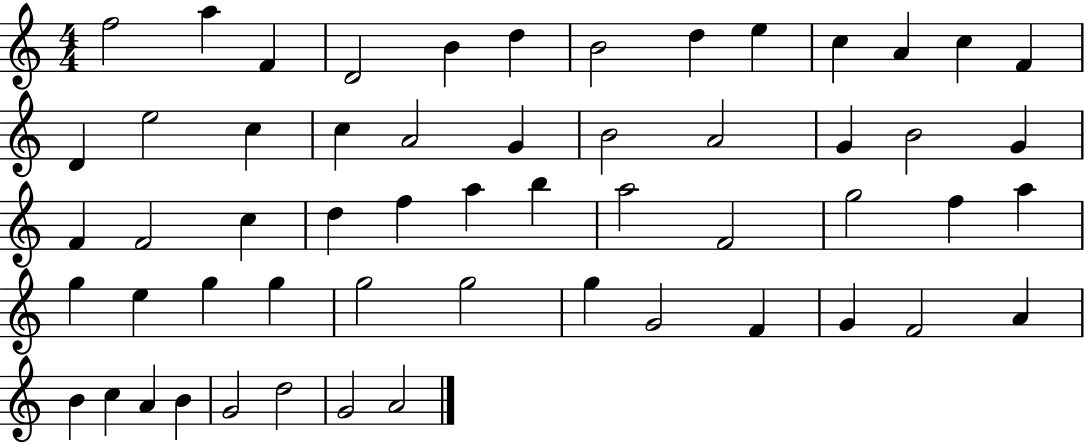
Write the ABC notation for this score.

X:1
T:
M:4/4
L:1/8
K:C
f4 a2 F2 | D4 B2 d2 | B4 d2 e2 | c2 A2 c2 F2 |
D2 e4 c2 | c2 A4 G2 | B4 A4 | G2 B4 G2 |
F2 F4 c2 | d2 f2 a2 b2 | a4 F4 | g4 f2 a2 |
g2 e2 g2 g2 | g4 g4 | g2 G4 F2 | G2 F4 A2 |
B2 c2 A2 B2 | G4 d4 | G4 A4 |]